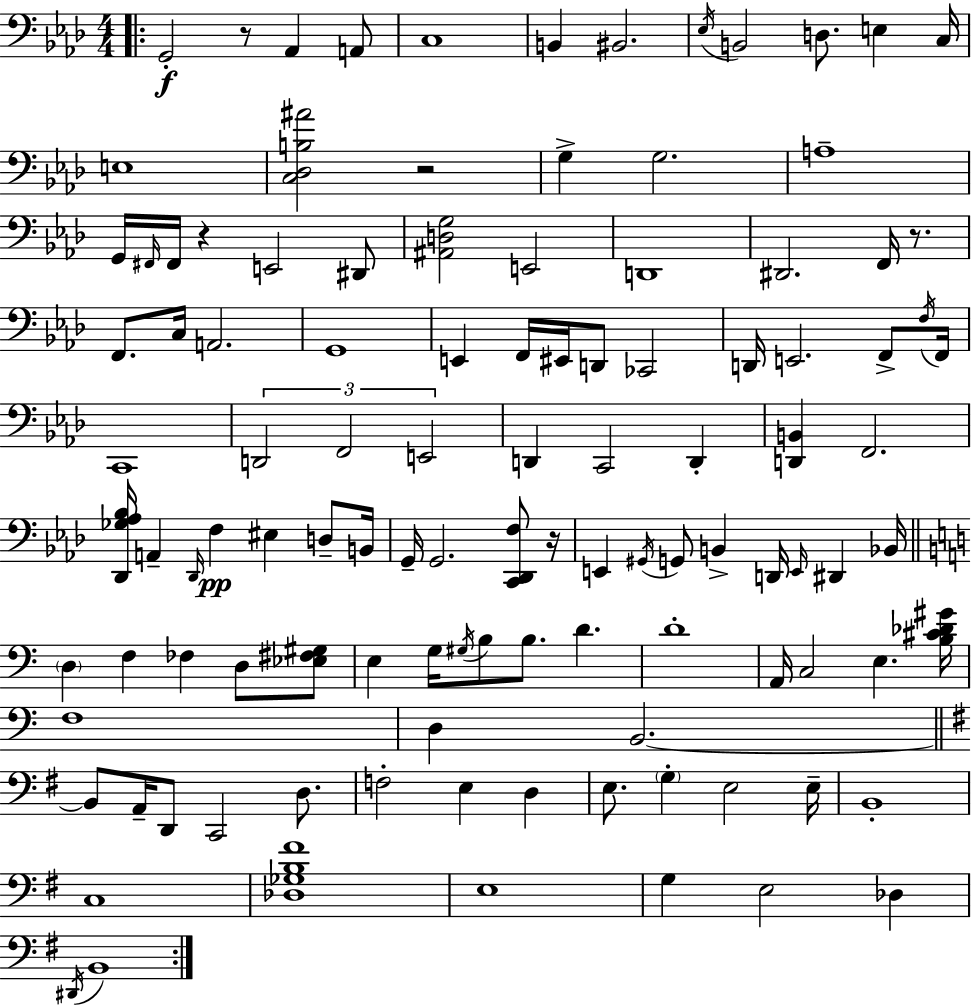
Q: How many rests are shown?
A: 5